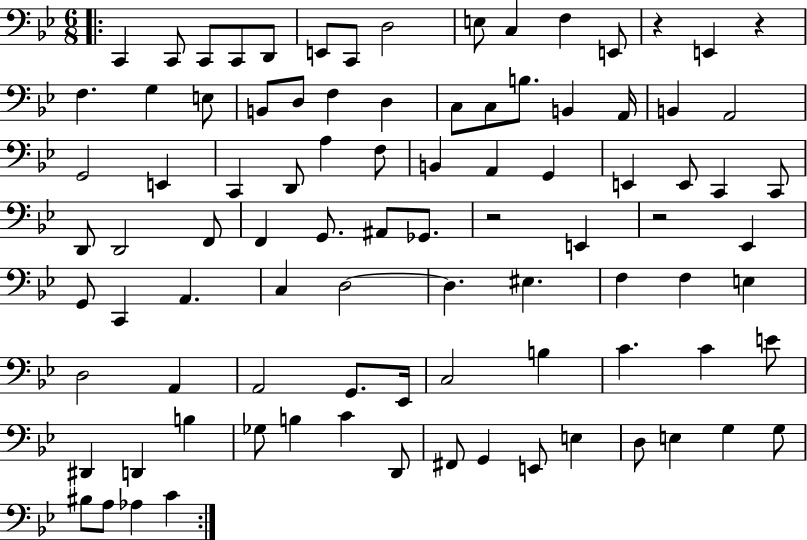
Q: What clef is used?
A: bass